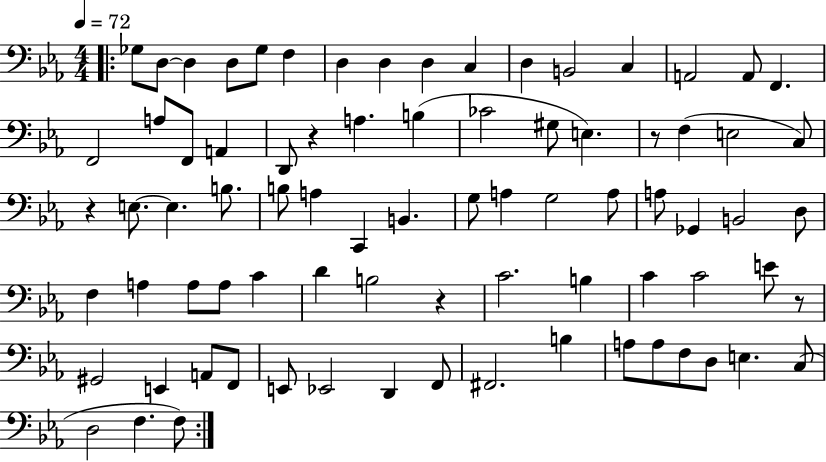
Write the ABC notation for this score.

X:1
T:
M:4/4
L:1/8
Q:1/4=72
K:Eb clef=bass
|: _G, D,- D,2 D, _G, F,2 | D,2 D,2 D,2 C,2 | D,2 =B,,4 C,2 | =A,,4 =A,, F,,3 |
F,,4 =A, F,, =A,,2 | D,, z2 =A,3 (=B,2 | _C4 ^G, =E,3) | z (F,2 =E,4 C,) |
z2 =E,3/2- =E,3 =B,3/2 | =B, =A,2 C,,2 =B,,3 | G, =A,2 G,4 =A, | =A, _G,,2 =B,,4 D, |
F,2 =A,2 =A, =A, C2 | D2 =B,4 z2 | C6 =B,2 | C2 C4 =E z |
^G,,4 =E,,2 =A,, F,, | =E,, _E,,4 D,,2 F,, | ^F,,6 =B,2 | =A, =A, F, D, =E,3 (C, |
D,4 F,3 F,) :|